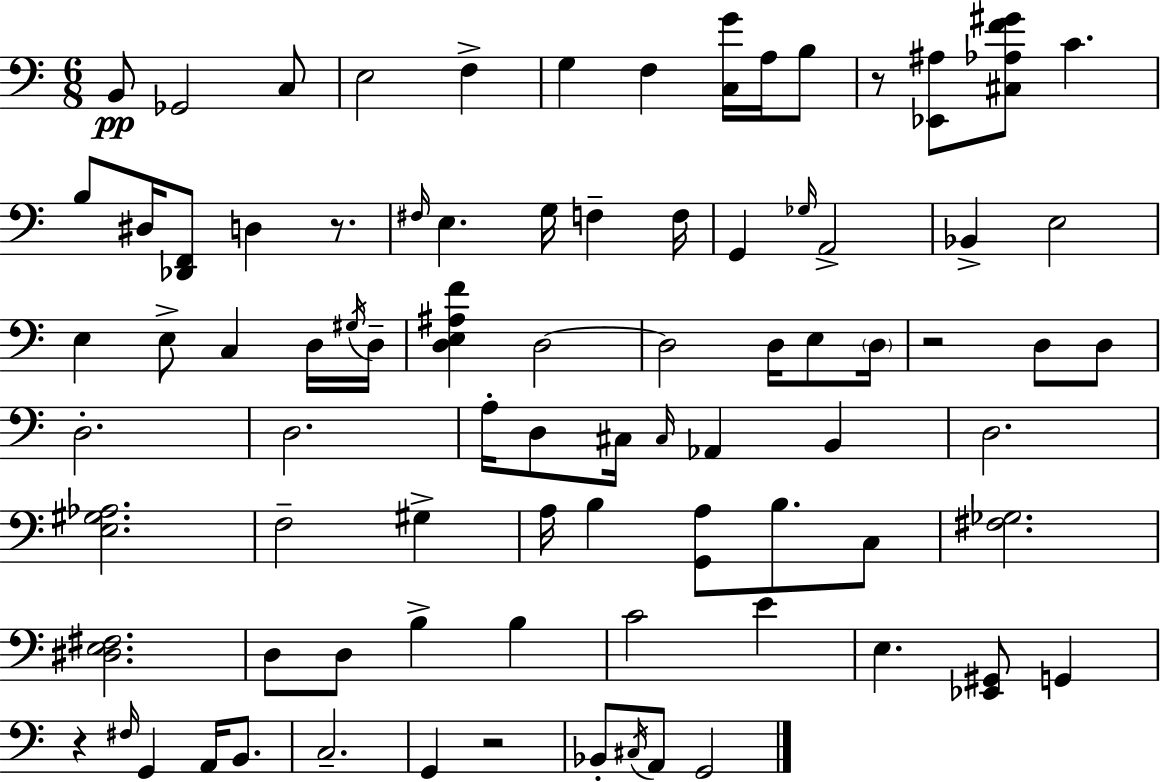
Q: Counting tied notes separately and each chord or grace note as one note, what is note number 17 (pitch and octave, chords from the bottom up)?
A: D3